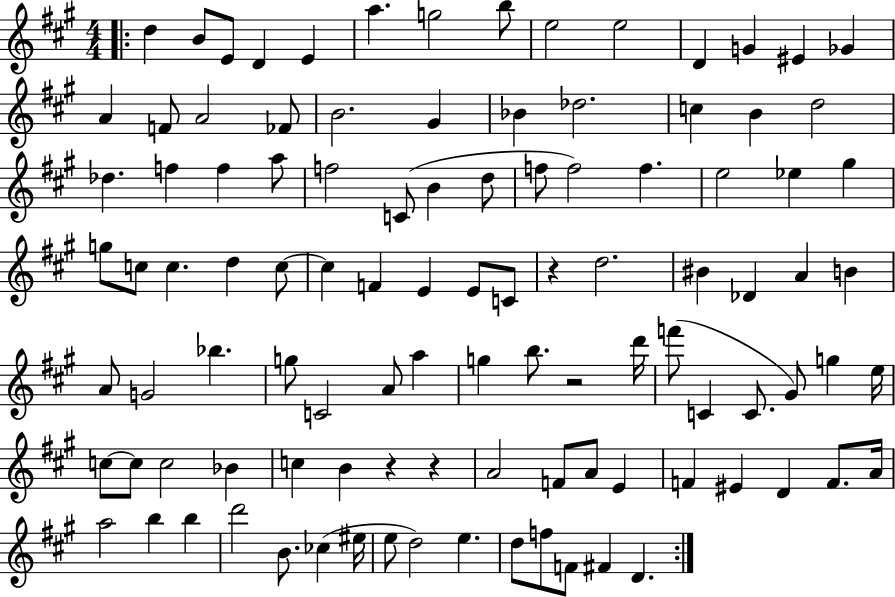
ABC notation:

X:1
T:
M:4/4
L:1/8
K:A
|: d2 B E D2 E2 | a3 =g4 b | e4 e4 | D2 =G2 ^E2 _G2 |
A2 =F A4 _F | B6 G2 | _B2 _d6 | =c2 B2 d4 |
_d3 =f2 =f2 a | =f4 (=C B2 d | =f =f4) =f3 | e4 _e2 g2 |
=g =c =c3 d2 =c- | =c2 =F2 E2 E =C | z2 d6 | ^B2 _D2 A2 =B2 |
A =G4 _b3 | =g =C4 A a2 | =g2 b3/2 z4 d'/2 | (=f' =C2 =C3/2 G) =g2 e/2 |
=c- =c =c4 _B2 | =c2 B2 z2 z2 | A4 =F A E2 | =F2 ^E2 D2 =F3/2 A/2 |
a4 b2 b2 | d'4 B3/2 (_c2 ^e/2 | e d4) e3 | d =f =F ^F2 D3 :|